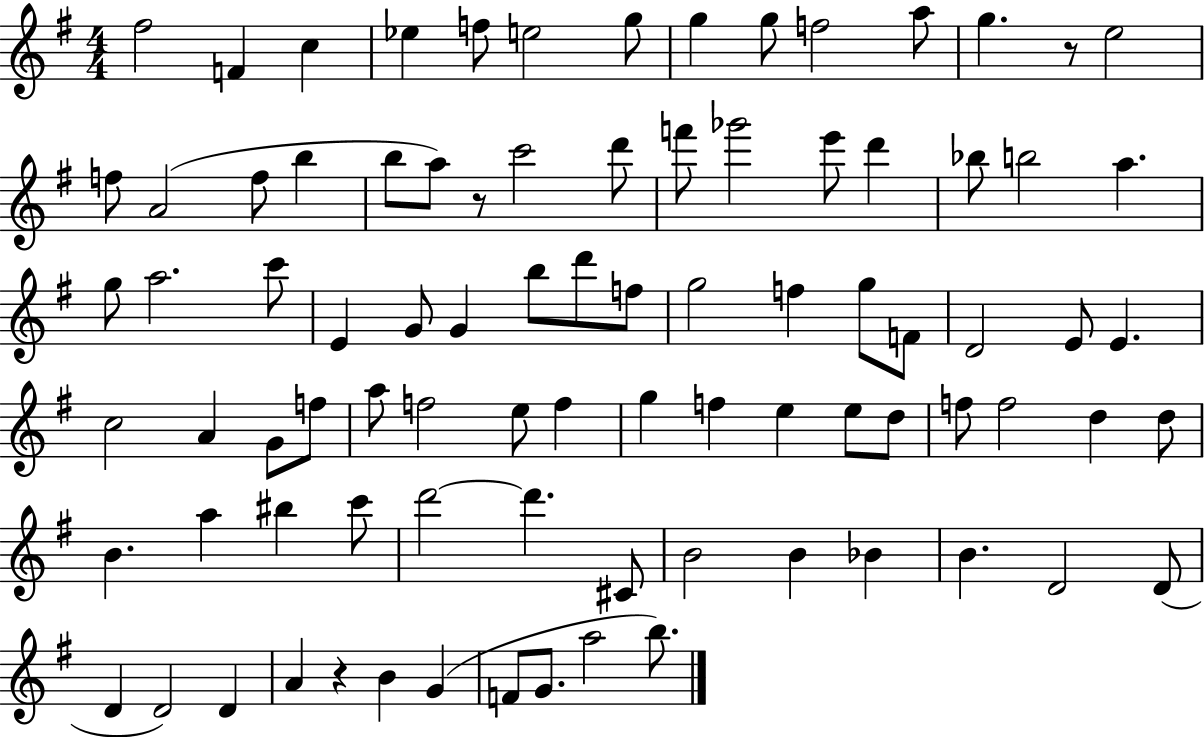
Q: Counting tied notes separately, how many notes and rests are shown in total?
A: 87